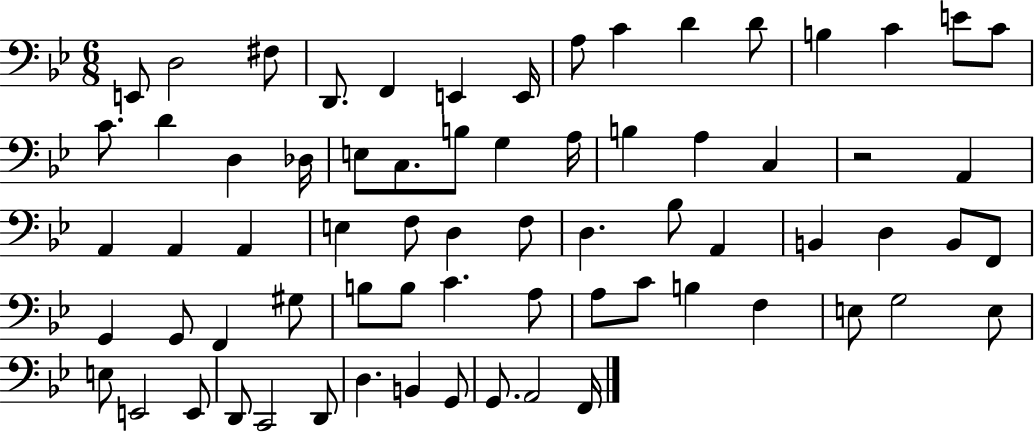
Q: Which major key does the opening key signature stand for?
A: Bb major